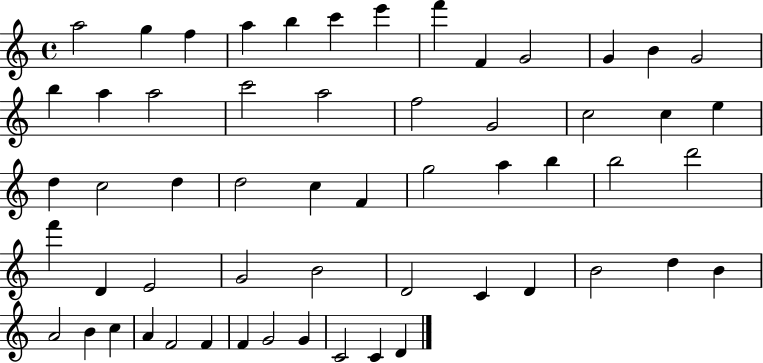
X:1
T:
M:C
L:1/8
K:C
a4 g2 f2 | a2 b2 c'2 e'2 | f'2 F2 G4 | G2 B2 G4 |
b2 a2 a4 | c'4 a4 | f4 G4 | c4 c2 e2 |
d2 c4 d2 | d4 c2 F2 | g4 a2 b2 | b4 d'4 |
f'2 D2 E4 | G4 B4 | D4 C2 D2 | B4 d2 B2 |
A4 B2 c2 | A2 F4 F2 | F2 G4 G2 | C4 C2 D2 |]